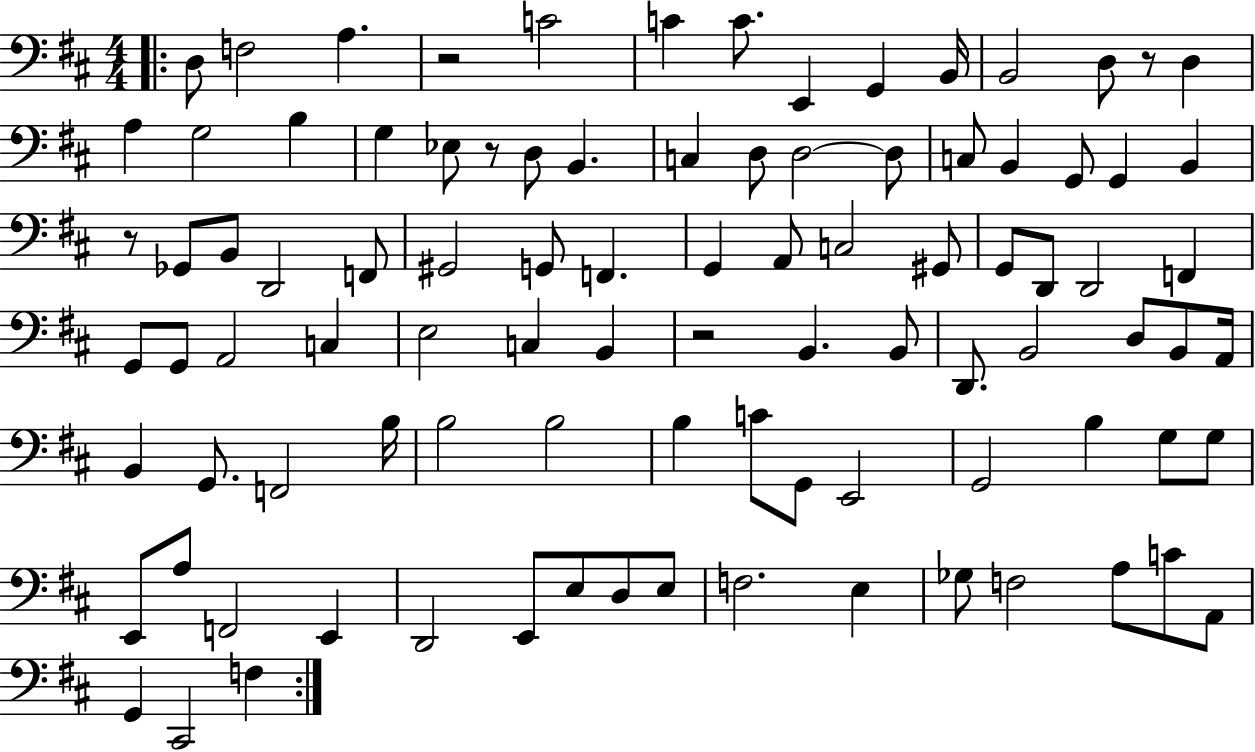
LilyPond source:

{
  \clef bass
  \numericTimeSignature
  \time 4/4
  \key d \major
  \repeat volta 2 { \bar ".|:" d8 f2 a4. | r2 c'2 | c'4 c'8. e,4 g,4 b,16 | b,2 d8 r8 d4 | \break a4 g2 b4 | g4 ees8 r8 d8 b,4. | c4 d8 d2~ d8 | c8 b,4 g,8 g,4 b,4 | \break r8 ges,8 b,8 d,2 f,8 | gis,2 g,8 f,4. | g,4 a,8 c2 gis,8 | g,8 d,8 d,2 f,4 | \break g,8 g,8 a,2 c4 | e2 c4 b,4 | r2 b,4. b,8 | d,8. b,2 d8 b,8 a,16 | \break b,4 g,8. f,2 b16 | b2 b2 | b4 c'8 g,8 e,2 | g,2 b4 g8 g8 | \break e,8 a8 f,2 e,4 | d,2 e,8 e8 d8 e8 | f2. e4 | ges8 f2 a8 c'8 a,8 | \break g,4 cis,2 f4 | }
}